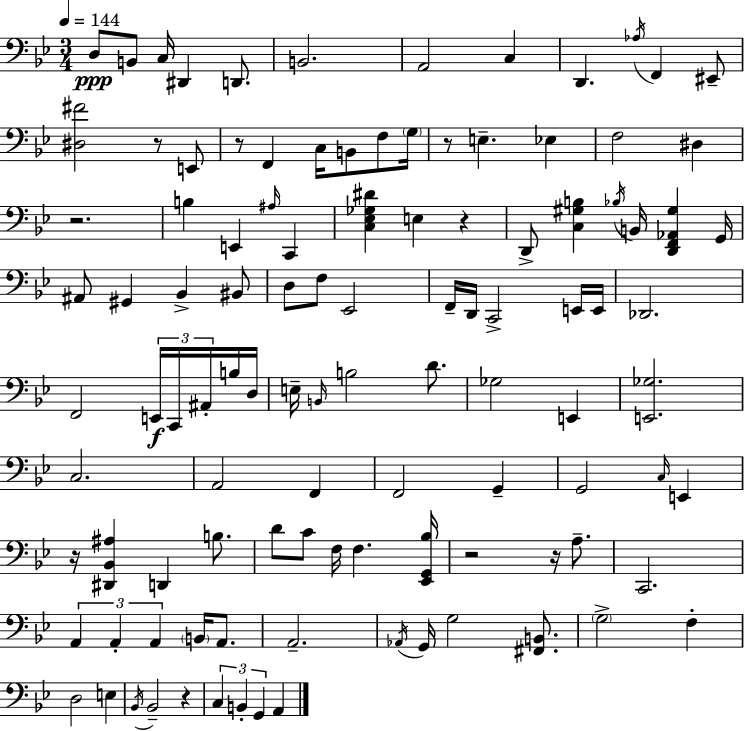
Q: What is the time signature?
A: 3/4